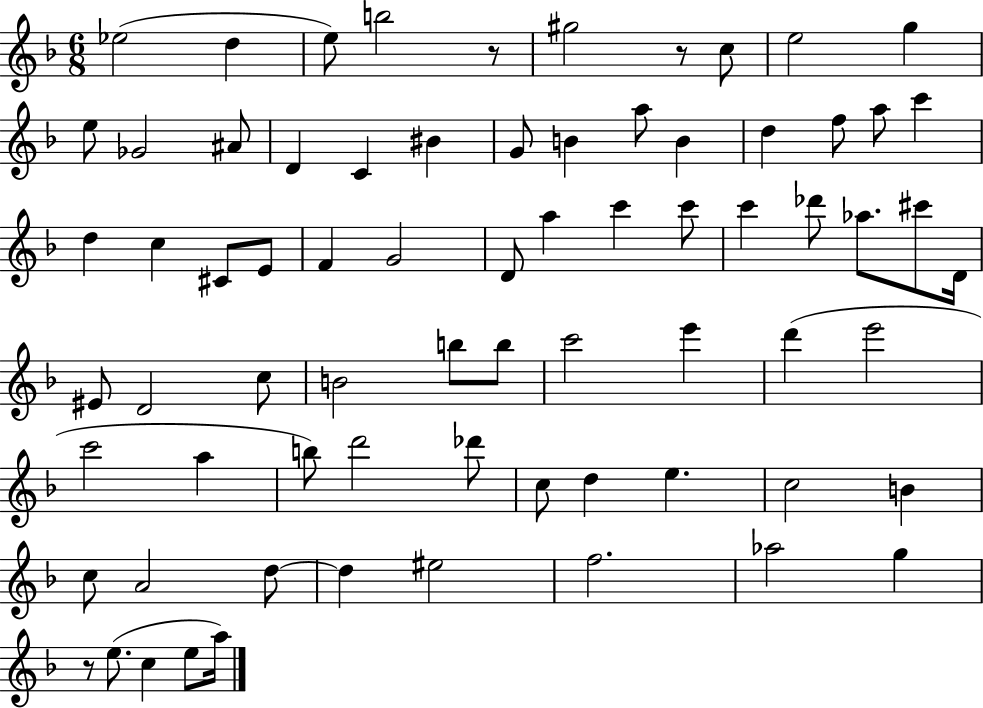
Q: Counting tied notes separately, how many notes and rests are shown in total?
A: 72